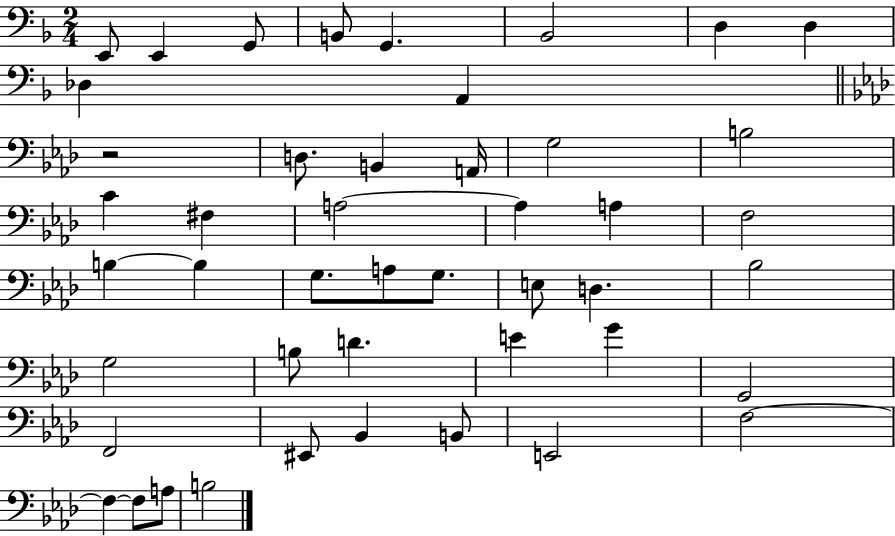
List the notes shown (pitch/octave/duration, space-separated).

E2/e E2/q G2/e B2/e G2/q. Bb2/h D3/q D3/q Db3/q A2/q R/h D3/e. B2/q A2/s G3/h B3/h C4/q F#3/q A3/h A3/q A3/q F3/h B3/q B3/q G3/e. A3/e G3/e. E3/e D3/q. Bb3/h G3/h B3/e D4/q. E4/q G4/q G2/h F2/h E#2/e Bb2/q B2/e E2/h F3/h F3/q F3/e A3/e B3/h